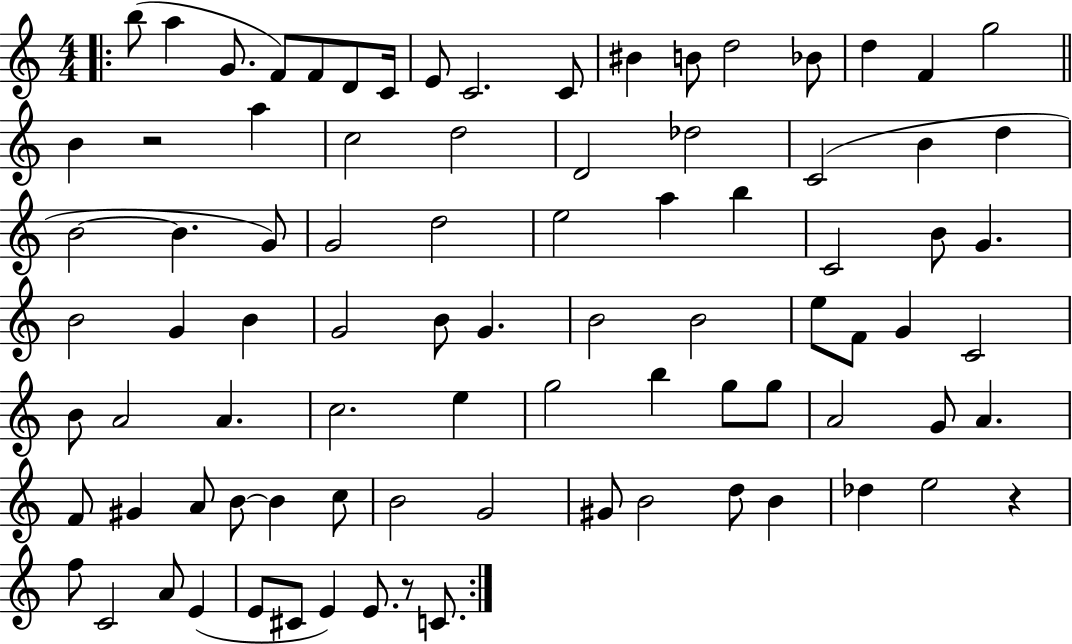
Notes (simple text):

B5/e A5/q G4/e. F4/e F4/e D4/e C4/s E4/e C4/h. C4/e B#4/q B4/e D5/h Bb4/e D5/q F4/q G5/h B4/q R/h A5/q C5/h D5/h D4/h Db5/h C4/h B4/q D5/q B4/h B4/q. G4/e G4/h D5/h E5/h A5/q B5/q C4/h B4/e G4/q. B4/h G4/q B4/q G4/h B4/e G4/q. B4/h B4/h E5/e F4/e G4/q C4/h B4/e A4/h A4/q. C5/h. E5/q G5/h B5/q G5/e G5/e A4/h G4/e A4/q. F4/e G#4/q A4/e B4/e B4/q C5/e B4/h G4/h G#4/e B4/h D5/e B4/q Db5/q E5/h R/q F5/e C4/h A4/e E4/q E4/e C#4/e E4/q E4/e. R/e C4/e.